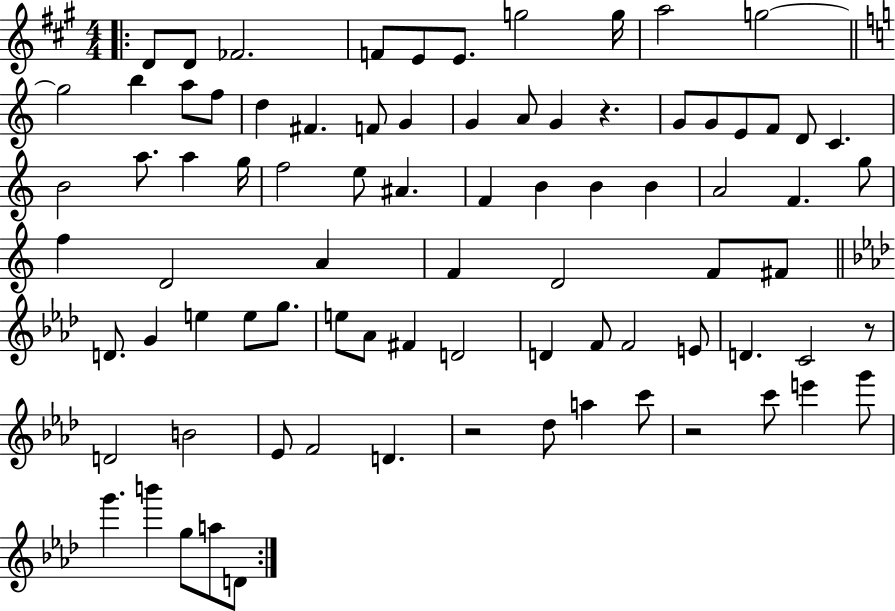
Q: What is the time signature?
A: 4/4